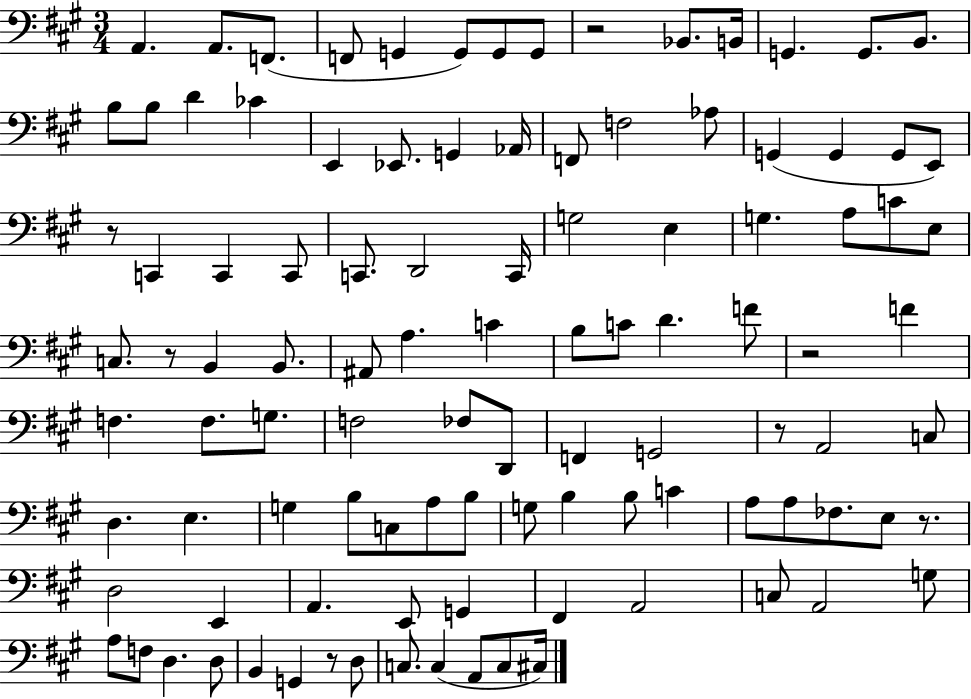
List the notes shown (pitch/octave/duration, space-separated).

A2/q. A2/e. F2/e. F2/e G2/q G2/e G2/e G2/e R/h Bb2/e. B2/s G2/q. G2/e. B2/e. B3/e B3/e D4/q Cb4/q E2/q Eb2/e. G2/q Ab2/s F2/e F3/h Ab3/e G2/q G2/q G2/e E2/e R/e C2/q C2/q C2/e C2/e. D2/h C2/s G3/h E3/q G3/q. A3/e C4/e E3/e C3/e. R/e B2/q B2/e. A#2/e A3/q. C4/q B3/e C4/e D4/q. F4/e R/h F4/q F3/q. F3/e. G3/e. F3/h Fb3/e D2/e F2/q G2/h R/e A2/h C3/e D3/q. E3/q. G3/q B3/e C3/e A3/e B3/e G3/e B3/q B3/e C4/q A3/e A3/e Fb3/e. E3/e R/e. D3/h E2/q A2/q. E2/e G2/q F#2/q A2/h C3/e A2/h G3/e A3/e F3/e D3/q. D3/e B2/q G2/q R/e D3/e C3/e. C3/q A2/e C3/e C#3/s